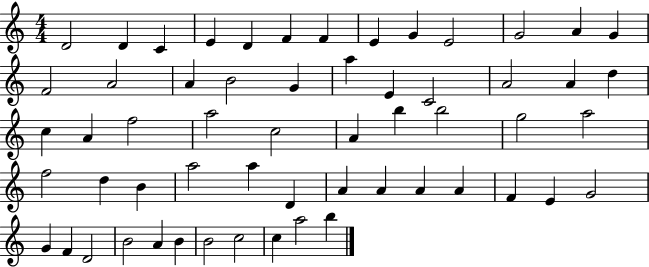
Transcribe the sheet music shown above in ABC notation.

X:1
T:
M:4/4
L:1/8
K:C
D4 D2 C2 | E2 D2 F2 F2 | E2 G2 E4 | G4 A2 G2 |
F4 A4 | A2 B4 G2 | a2 E2 C4 | A4 A2 d2 |
c2 A2 f4 | a4 c4 | A2 b2 b4 | g4 a4 |
f4 d2 B2 | a4 a2 D2 | A2 A2 A2 A2 | F2 E2 G4 |
G2 F2 D4 | B4 A2 B2 | B4 c4 | c2 a4 b2 |]